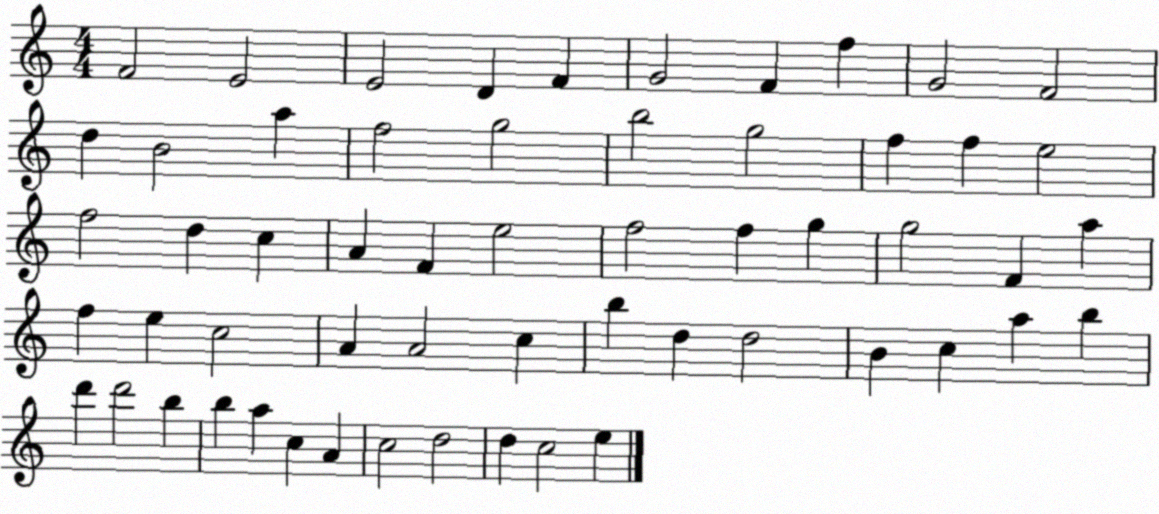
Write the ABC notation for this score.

X:1
T:
M:4/4
L:1/8
K:C
F4 E4 | E4 D2 F2 | G4 F2 f2 | G4 F4 |
d2 B4 a2 | f4 g4 | b4 g4 | f2 f2 e4 |
f4 d2 c2 | A2 F2 e4 | f4 f2 g2 | g4 F2 a2 |
f2 e2 c4 | A2 A4 c2 | b2 d2 d4 | B2 c2 a2 b2 |
d'2 d'4 b2 | b2 a2 c2 A2 | c4 d4 | d2 c4 e2 |]